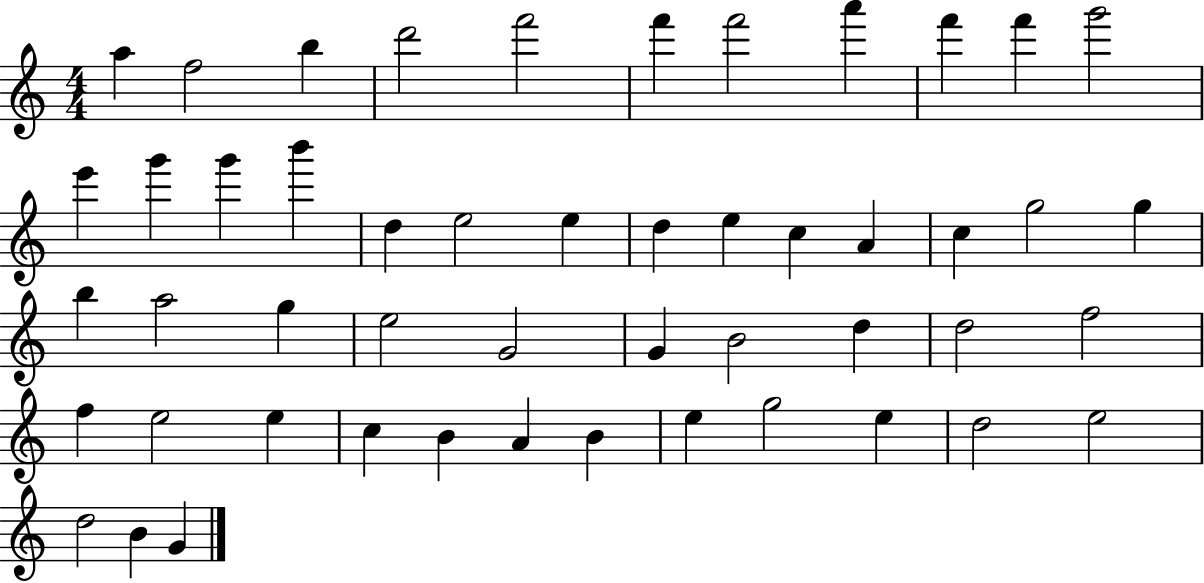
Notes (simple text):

A5/q F5/h B5/q D6/h F6/h F6/q F6/h A6/q F6/q F6/q G6/h E6/q G6/q G6/q B6/q D5/q E5/h E5/q D5/q E5/q C5/q A4/q C5/q G5/h G5/q B5/q A5/h G5/q E5/h G4/h G4/q B4/h D5/q D5/h F5/h F5/q E5/h E5/q C5/q B4/q A4/q B4/q E5/q G5/h E5/q D5/h E5/h D5/h B4/q G4/q